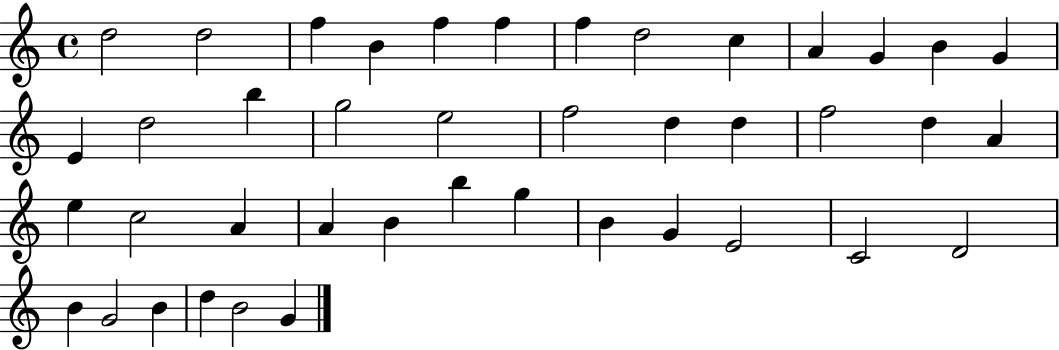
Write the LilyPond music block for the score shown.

{
  \clef treble
  \time 4/4
  \defaultTimeSignature
  \key c \major
  d''2 d''2 | f''4 b'4 f''4 f''4 | f''4 d''2 c''4 | a'4 g'4 b'4 g'4 | \break e'4 d''2 b''4 | g''2 e''2 | f''2 d''4 d''4 | f''2 d''4 a'4 | \break e''4 c''2 a'4 | a'4 b'4 b''4 g''4 | b'4 g'4 e'2 | c'2 d'2 | \break b'4 g'2 b'4 | d''4 b'2 g'4 | \bar "|."
}